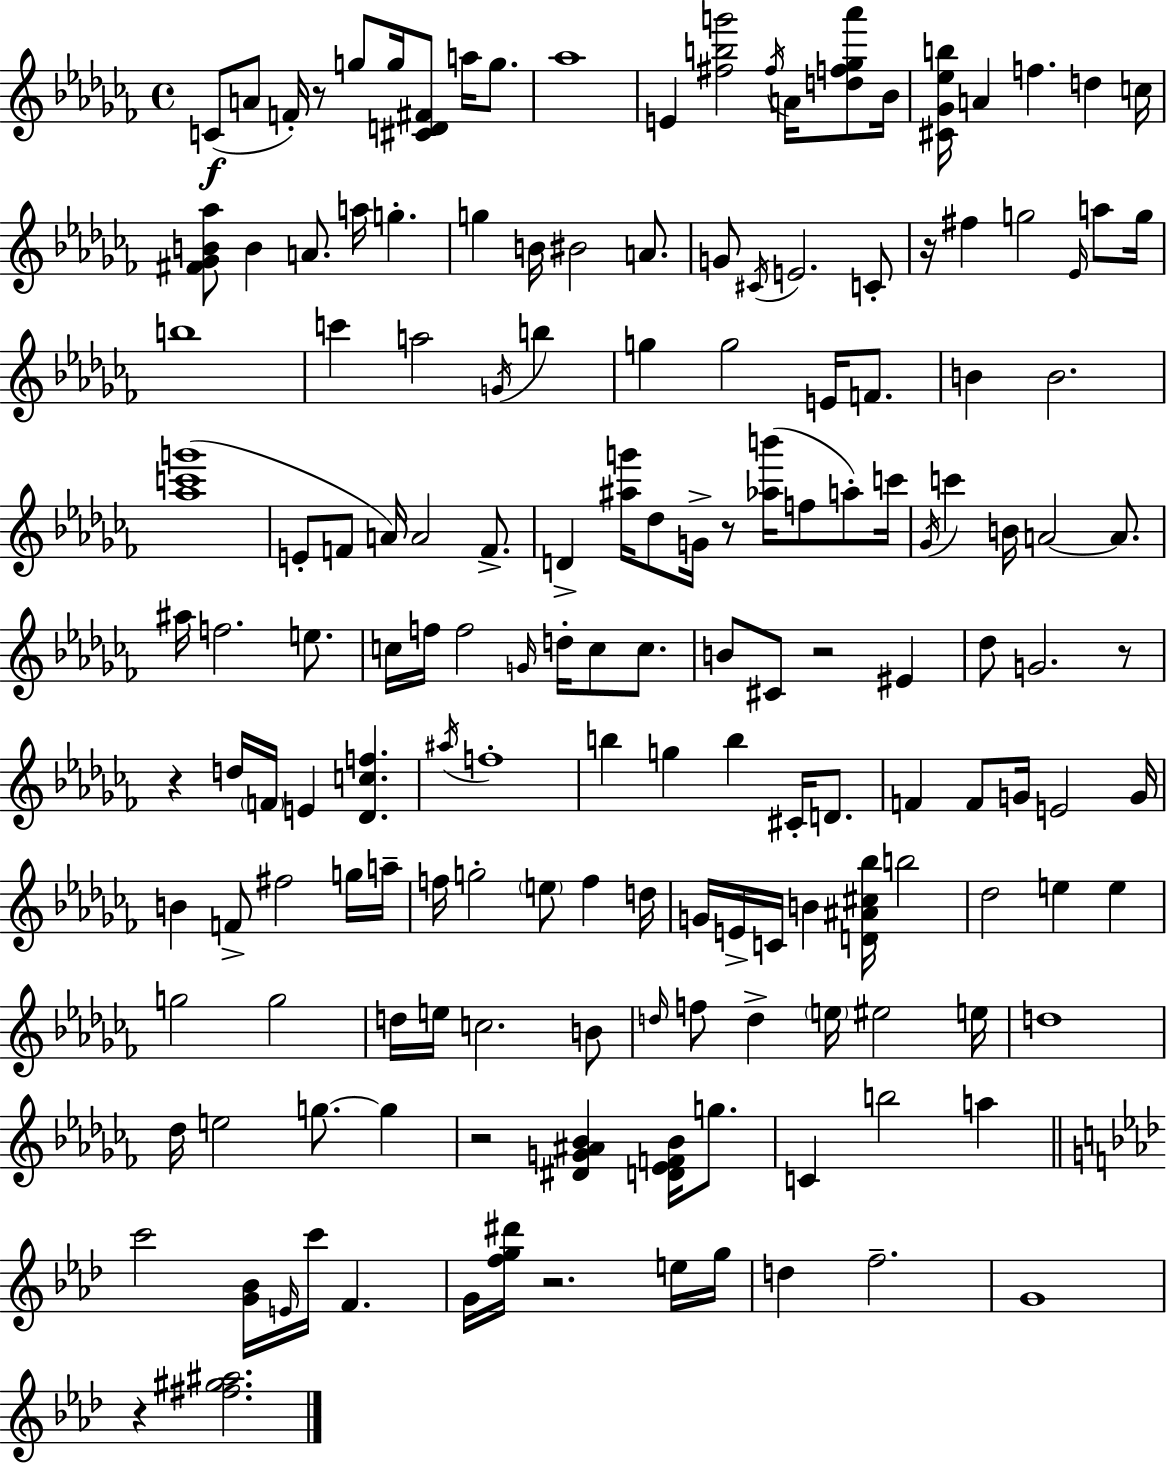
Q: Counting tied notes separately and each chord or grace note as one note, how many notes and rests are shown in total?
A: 163